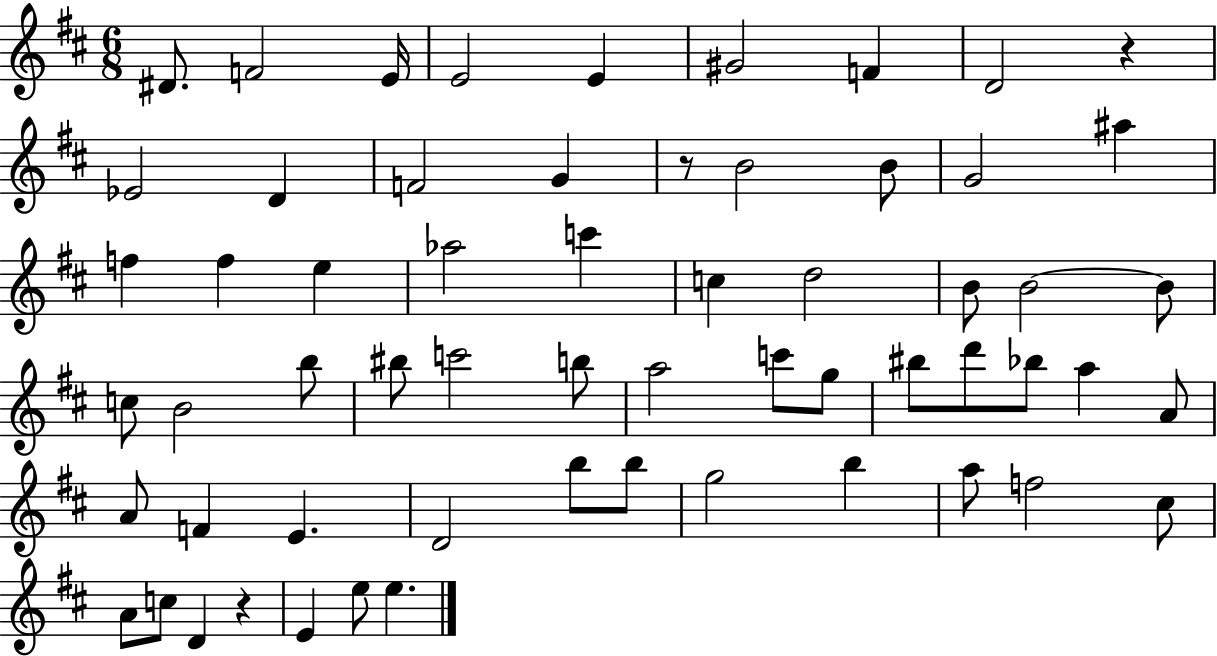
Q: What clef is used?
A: treble